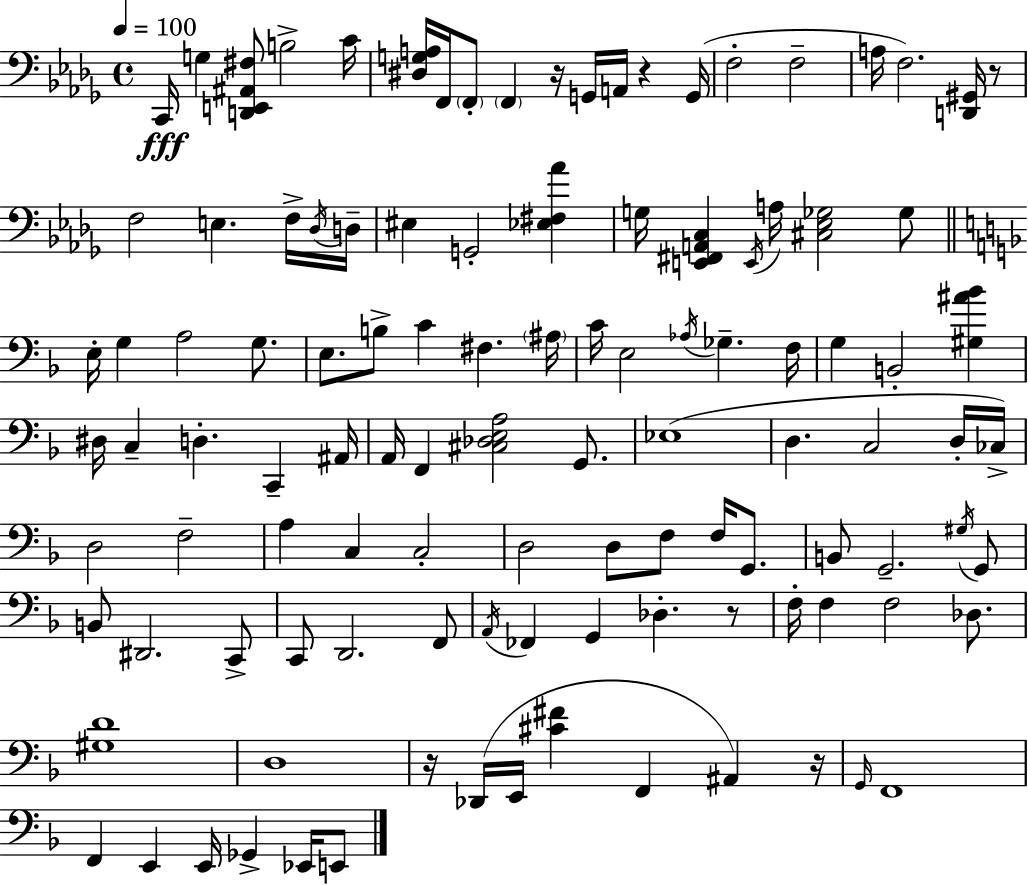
X:1
T:
M:C
L:1/8
Q:1/4=100
K:Bbm clef=bass
!fff!C,,/2 =G,2 [=D,,=E,,^A,,^F,] !accent!=B,4 C/2 | [^D,=G,=A,]/2 F,,/2 .F,, F,,2 z/2 =G,,/2 =A,,/2 z2 (=G,,/2 | .F,4 !tenuto!F,4 | =A,/2 F,6) [=D,,^G,,]/2 z |
F,4 =E,3 !accent!F,/2 {/D,/2} !tenuto!=D,/2 | ^E,2 .=G,,4 [_E,^F,A]2 | =G,/2 [=E,,^F,,=A,,C,]2 {/=E,,/2} =A,/2 [^C,_E,_G,]4 _G, ||
K:F clef=bass
.E,/2 G,2 A,4 G,3/2 | E,3/2 !accent!=B, C2 ^F,3 ^A,/2 | C/2 E,4 {/_A,/2} !tenuto!_G,3 F,/2 | G,2 .=B,,4 [^G,^A_B]2 |
^D,/2 !tenuto!C,2 .=D,3 !tenuto!C,,2 ^A,,/2 | A,,/2 F,,2 [^C,_D,E,A,]4 G,,3/2 | (_E,8 | D,3 C,4 .D,/2 !accent!_C,/2) |
D,4 !tenuto!F,4 | A,2 C,2 .C,4 | D,4 D, F, F,/2 G,,3/2 | =B,, !tenuto!G,,6 {/^G,/2} =G,, |
=B,, ^D,,6 !accent!C,, | C,, D,,6 F,, | {/A,,/2} _F,,2 G,,2 ._D,3 z | .F,/2 F,2 F,4 _D,3/2 |
[^G,D]8 | D,8 | z/2 (_D,,/2 E,,/2 [^C^F]2 =F,,2 ^A,,2) z/2 | {G,,/2} F,,8 |
F,,2 E,,2 E,,/2 !accent!_G,,2 _E,,/2 =E,, |]